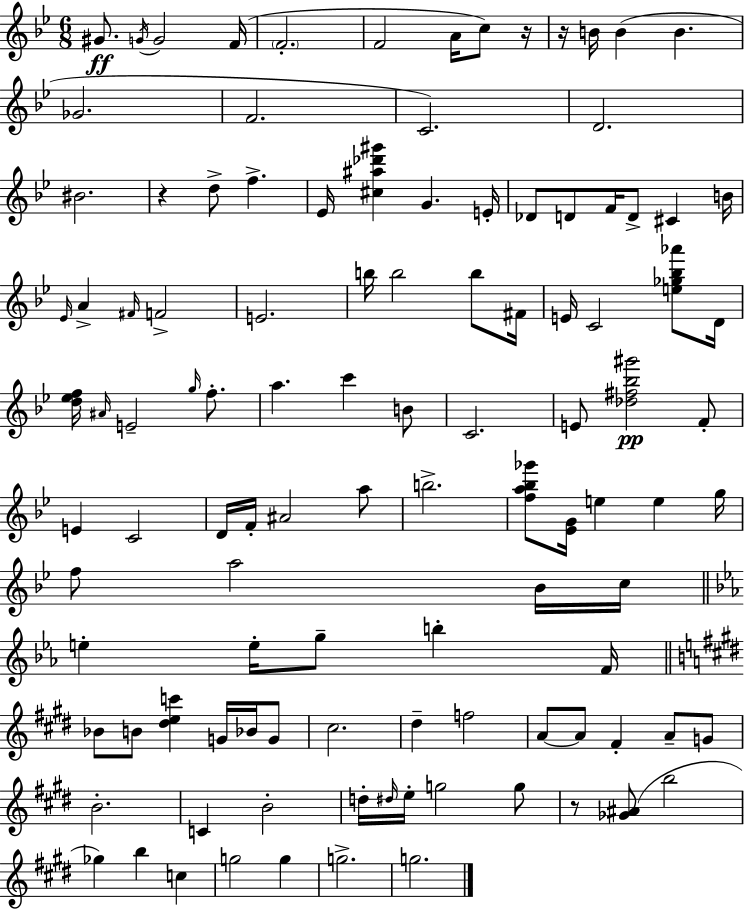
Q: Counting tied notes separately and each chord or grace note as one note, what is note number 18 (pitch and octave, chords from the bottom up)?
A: F5